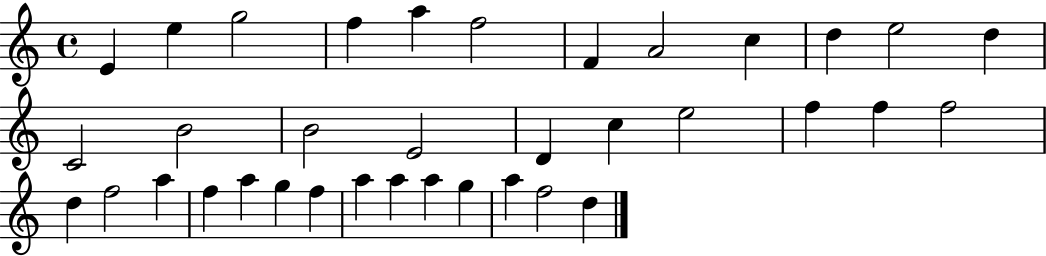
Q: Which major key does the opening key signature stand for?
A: C major